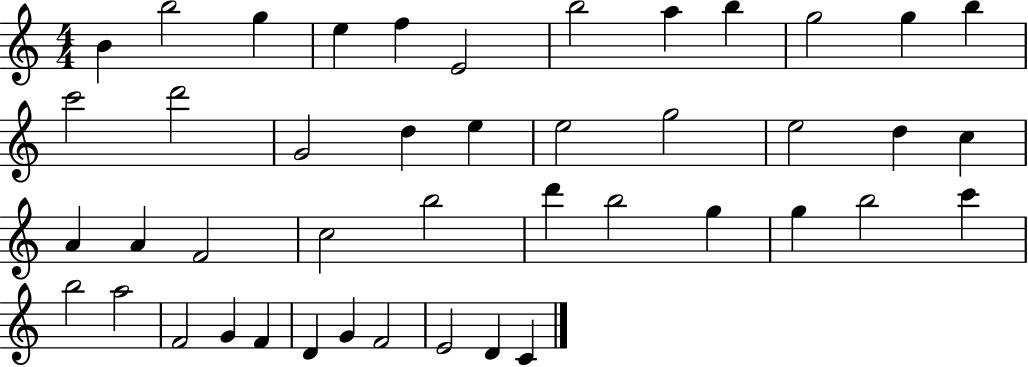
{
  \clef treble
  \numericTimeSignature
  \time 4/4
  \key c \major
  b'4 b''2 g''4 | e''4 f''4 e'2 | b''2 a''4 b''4 | g''2 g''4 b''4 | \break c'''2 d'''2 | g'2 d''4 e''4 | e''2 g''2 | e''2 d''4 c''4 | \break a'4 a'4 f'2 | c''2 b''2 | d'''4 b''2 g''4 | g''4 b''2 c'''4 | \break b''2 a''2 | f'2 g'4 f'4 | d'4 g'4 f'2 | e'2 d'4 c'4 | \break \bar "|."
}